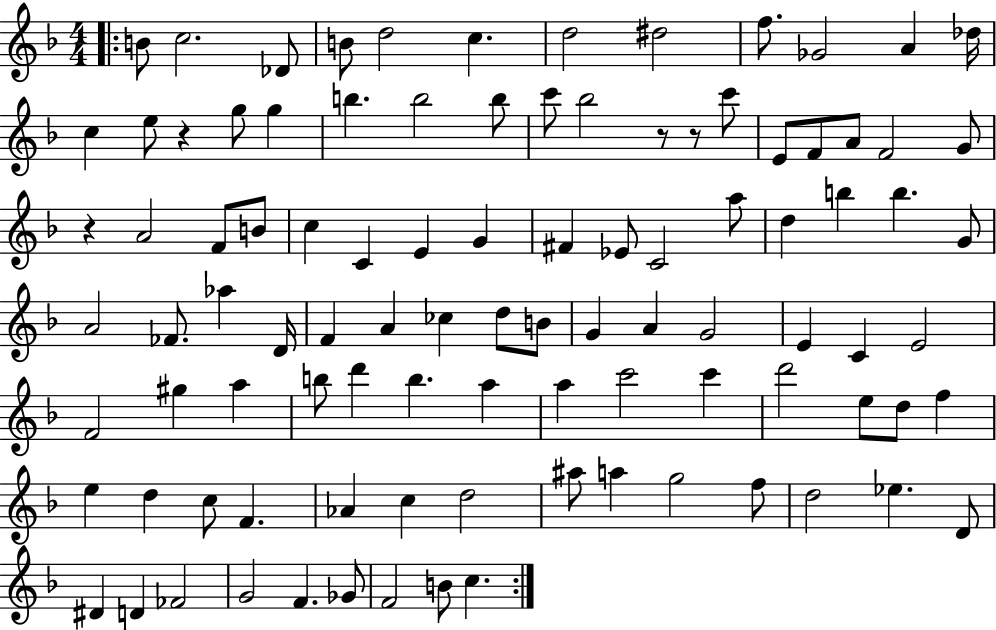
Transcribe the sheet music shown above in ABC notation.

X:1
T:
M:4/4
L:1/8
K:F
|: =B c6 _D | =B d4 c3 | d4 ^d4 | f3/2 _G4 A2 _d/2 |
c2 e z2 g g2 | =b3 =b4 =b | c' b4 z z c' | E F A F4 G |
z2 A4 F =B | c2 C2 E2 G2 | ^F2 _E C4 a | d2 =b2 =b3 G |
A4 _F3/2 _a2 D/2 | F2 A2 _c2 d =B | G2 A2 G4 | E2 C2 E4 |
F4 ^g2 a2 | =b d'2 =b3 a2 | a2 c'4 c'2 | d'4 e d f2 |
e2 d2 c F3 | _A2 c2 d4 | ^a =a2 g4 f | d4 _e3 D |
^D2 =D2 _F4 | G4 F3 _G | F4 =B c3 :|